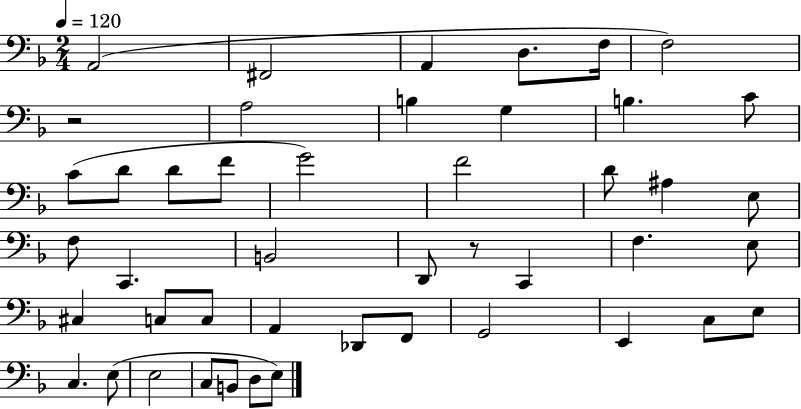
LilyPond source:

{
  \clef bass
  \numericTimeSignature
  \time 2/4
  \key f \major
  \tempo 4 = 120
  a,2( | fis,2 | a,4 d8. f16 | f2) | \break r2 | a2 | b4 g4 | b4. c'8 | \break c'8( d'8 d'8 f'8 | g'2) | f'2 | d'8 ais4 e8 | \break f8 c,4. | b,2 | d,8 r8 c,4 | f4. e8 | \break cis4 c8 c8 | a,4 des,8 f,8 | g,2 | e,4 c8 e8 | \break c4. e8( | e2 | c8 b,8 d8 e8) | \bar "|."
}